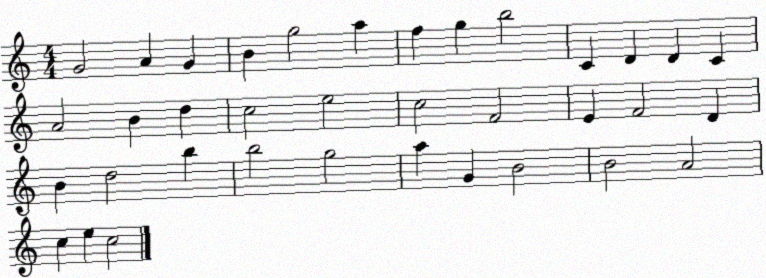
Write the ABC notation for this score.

X:1
T:
M:4/4
L:1/8
K:C
G4 A2 G2 | B2 g4 a2 | f2 g2 b4 | C2 D2 D2 C2 |
A4 B2 d2 | c4 e4 | c4 F4 | E2 F4 D2 |
B2 d4 b2 | b4 g4 | a2 G2 B4 | B4 A4 |
c2 e2 c4 |]